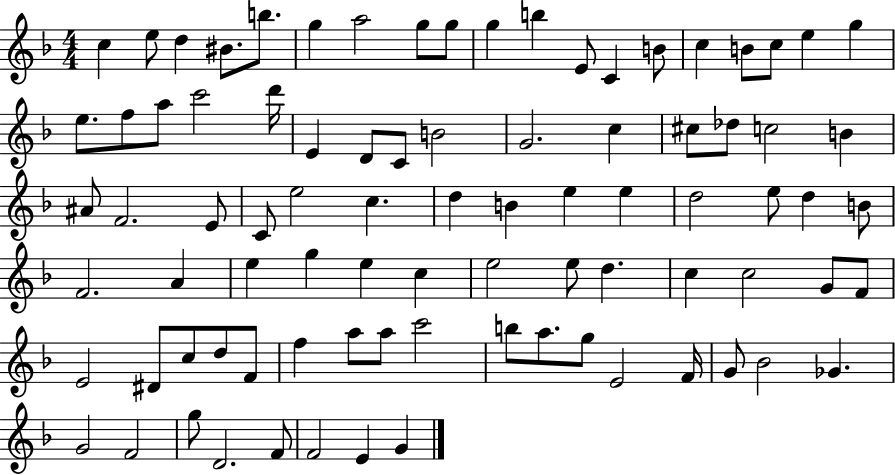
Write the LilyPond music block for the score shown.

{
  \clef treble
  \numericTimeSignature
  \time 4/4
  \key f \major
  c''4 e''8 d''4 bis'8. b''8. | g''4 a''2 g''8 g''8 | g''4 b''4 e'8 c'4 b'8 | c''4 b'8 c''8 e''4 g''4 | \break e''8. f''8 a''8 c'''2 d'''16 | e'4 d'8 c'8 b'2 | g'2. c''4 | cis''8 des''8 c''2 b'4 | \break ais'8 f'2. e'8 | c'8 e''2 c''4. | d''4 b'4 e''4 e''4 | d''2 e''8 d''4 b'8 | \break f'2. a'4 | e''4 g''4 e''4 c''4 | e''2 e''8 d''4. | c''4 c''2 g'8 f'8 | \break e'2 dis'8 c''8 d''8 f'8 | f''4 a''8 a''8 c'''2 | b''8 a''8. g''8 e'2 f'16 | g'8 bes'2 ges'4. | \break g'2 f'2 | g''8 d'2. f'8 | f'2 e'4 g'4 | \bar "|."
}